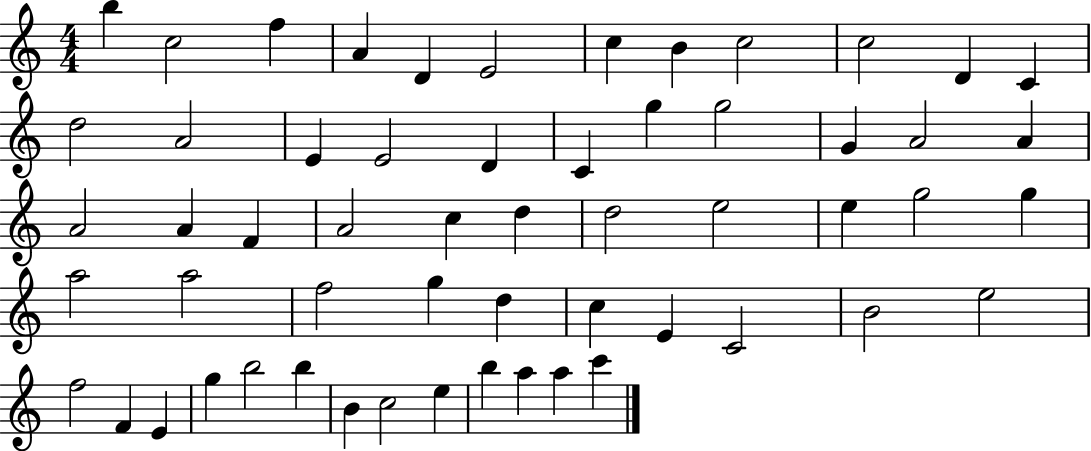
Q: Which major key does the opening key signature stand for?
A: C major